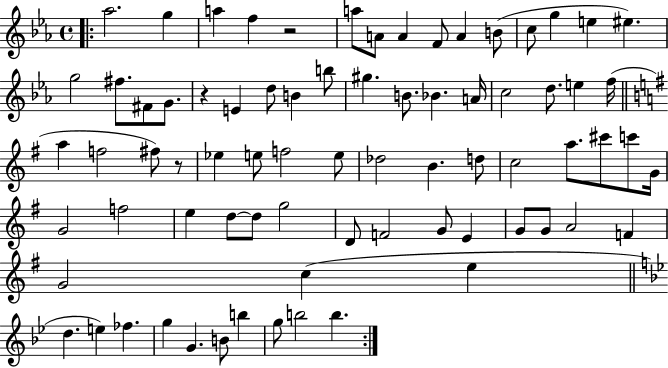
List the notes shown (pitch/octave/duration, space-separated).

Ab5/h. G5/q A5/q F5/q R/h A5/e A4/e A4/q F4/e A4/q B4/e C5/e G5/q E5/q E#5/q. G5/h F#5/e. F#4/e G4/e. R/q E4/q D5/e B4/q B5/e G#5/q. B4/e. Bb4/q. A4/s C5/h D5/e. E5/q F5/s A5/q F5/h F#5/e R/e Eb5/q E5/e F5/h E5/e Db5/h B4/q. D5/e C5/h A5/e. C#6/e C6/e G4/s G4/h F5/h E5/q D5/e D5/e G5/h D4/e F4/h G4/e E4/q G4/e G4/e A4/h F4/q G4/h C5/q E5/q D5/q. E5/q Fb5/q. G5/q G4/q. B4/e B5/q G5/e B5/h B5/q.